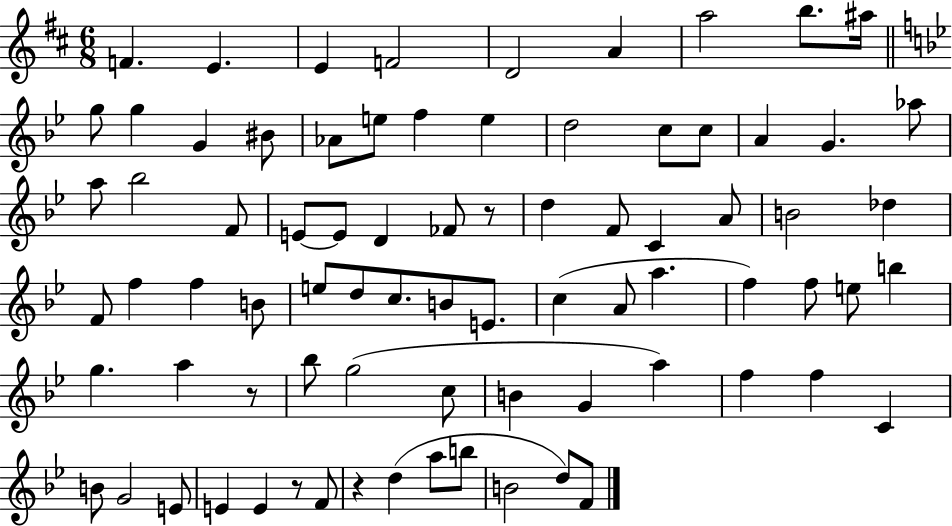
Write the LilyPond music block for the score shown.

{
  \clef treble
  \numericTimeSignature
  \time 6/8
  \key d \major
  f'4. e'4. | e'4 f'2 | d'2 a'4 | a''2 b''8. ais''16 | \break \bar "||" \break \key bes \major g''8 g''4 g'4 bis'8 | aes'8 e''8 f''4 e''4 | d''2 c''8 c''8 | a'4 g'4. aes''8 | \break a''8 bes''2 f'8 | e'8~ e'8 d'4 fes'8 r8 | d''4 f'8 c'4 a'8 | b'2 des''4 | \break f'8 f''4 f''4 b'8 | e''8 d''8 c''8. b'8 e'8. | c''4( a'8 a''4. | f''4) f''8 e''8 b''4 | \break g''4. a''4 r8 | bes''8 g''2( c''8 | b'4 g'4 a''4) | f''4 f''4 c'4 | \break b'8 g'2 e'8 | e'4 e'4 r8 f'8 | r4 d''4( a''8 b''8 | b'2 d''8) f'8 | \break \bar "|."
}